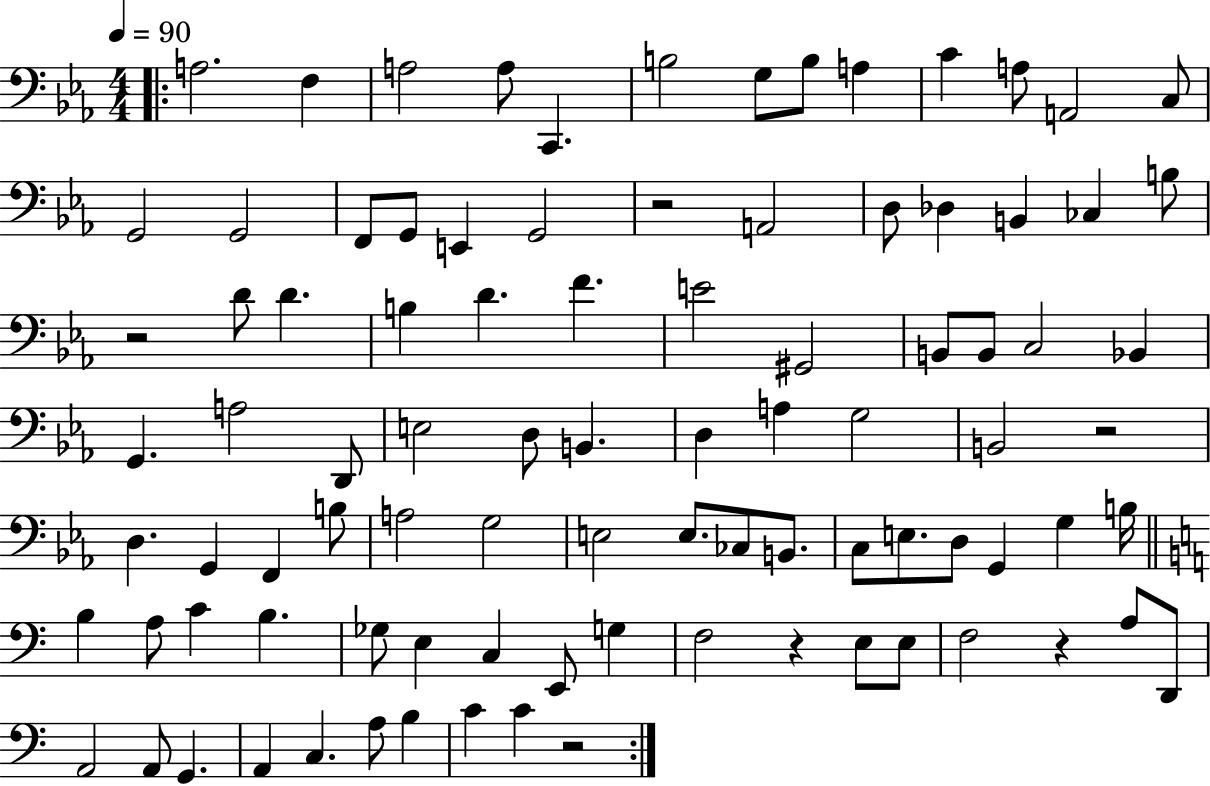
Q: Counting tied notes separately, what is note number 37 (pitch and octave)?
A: G2